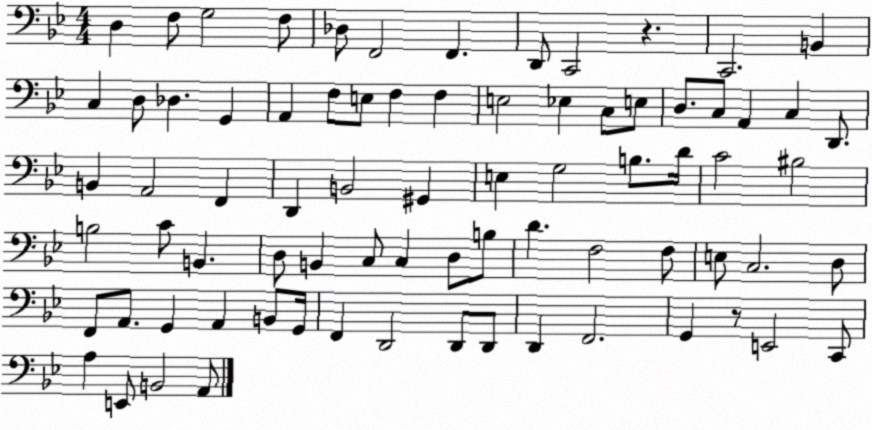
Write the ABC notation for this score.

X:1
T:
M:4/4
L:1/8
K:Bb clef=bass
D,2 F, G,4 F, | _D, F,,4 F,,3 | D,, C,,4 z3 | C,,6 =B,,2 |
C,2 D, _D,3 G,,2 | A,,2 F, =E, F,2 F,2 | =E,4 _E,2 C, =E, | D,3/2 C, A,,2 C,2 D,,3/2 |
=B,,2 A,,4 F,,2 | D,,2 =B,,4 ^G,,2 | =E,2 G,4 =B,3/2 D/2 | C4 ^B,4 |
=B,4 C =B,,3 | D, =B,,2 C, C,2 D, =B, | D3 F,4 F, | =E, C,6 D, |
F,, A,,3/2 G,,2 A,,2 =B,, G,,/2 | F,,2 D,,4 D,, D,, | D,,2 F,,6 | G,,2 z =E,,4 C,, |
A,2 =E,, =B,,4 A,, |]